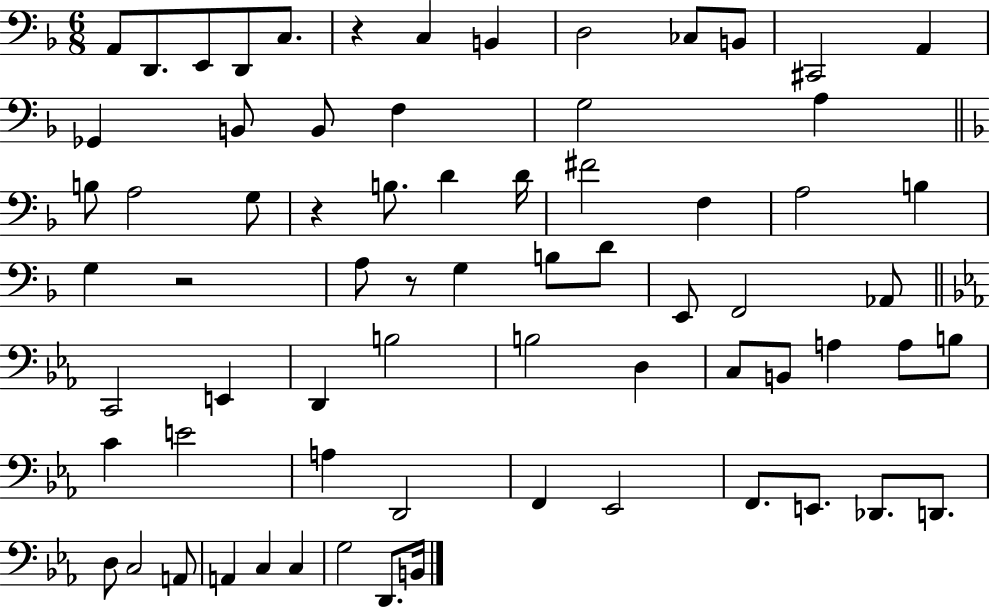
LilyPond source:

{
  \clef bass
  \numericTimeSignature
  \time 6/8
  \key f \major
  a,8 d,8. e,8 d,8 c8. | r4 c4 b,4 | d2 ces8 b,8 | cis,2 a,4 | \break ges,4 b,8 b,8 f4 | g2 a4 | \bar "||" \break \key f \major b8 a2 g8 | r4 b8. d'4 d'16 | fis'2 f4 | a2 b4 | \break g4 r2 | a8 r8 g4 b8 d'8 | e,8 f,2 aes,8 | \bar "||" \break \key c \minor c,2 e,4 | d,4 b2 | b2 d4 | c8 b,8 a4 a8 b8 | \break c'4 e'2 | a4 d,2 | f,4 ees,2 | f,8. e,8. des,8. d,8. | \break d8 c2 a,8 | a,4 c4 c4 | g2 d,8. b,16 | \bar "|."
}